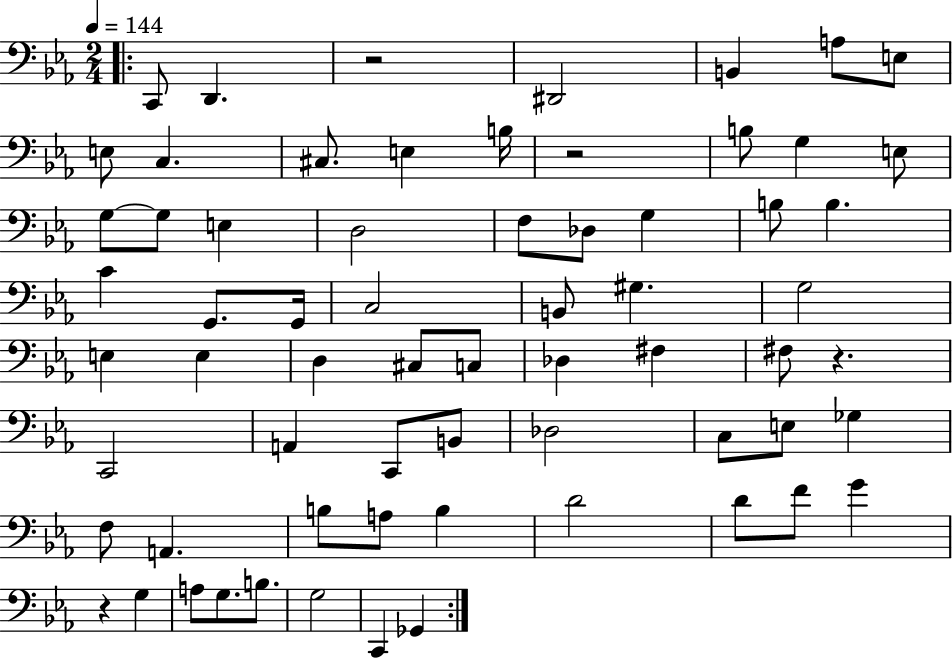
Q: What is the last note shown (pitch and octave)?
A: Gb2